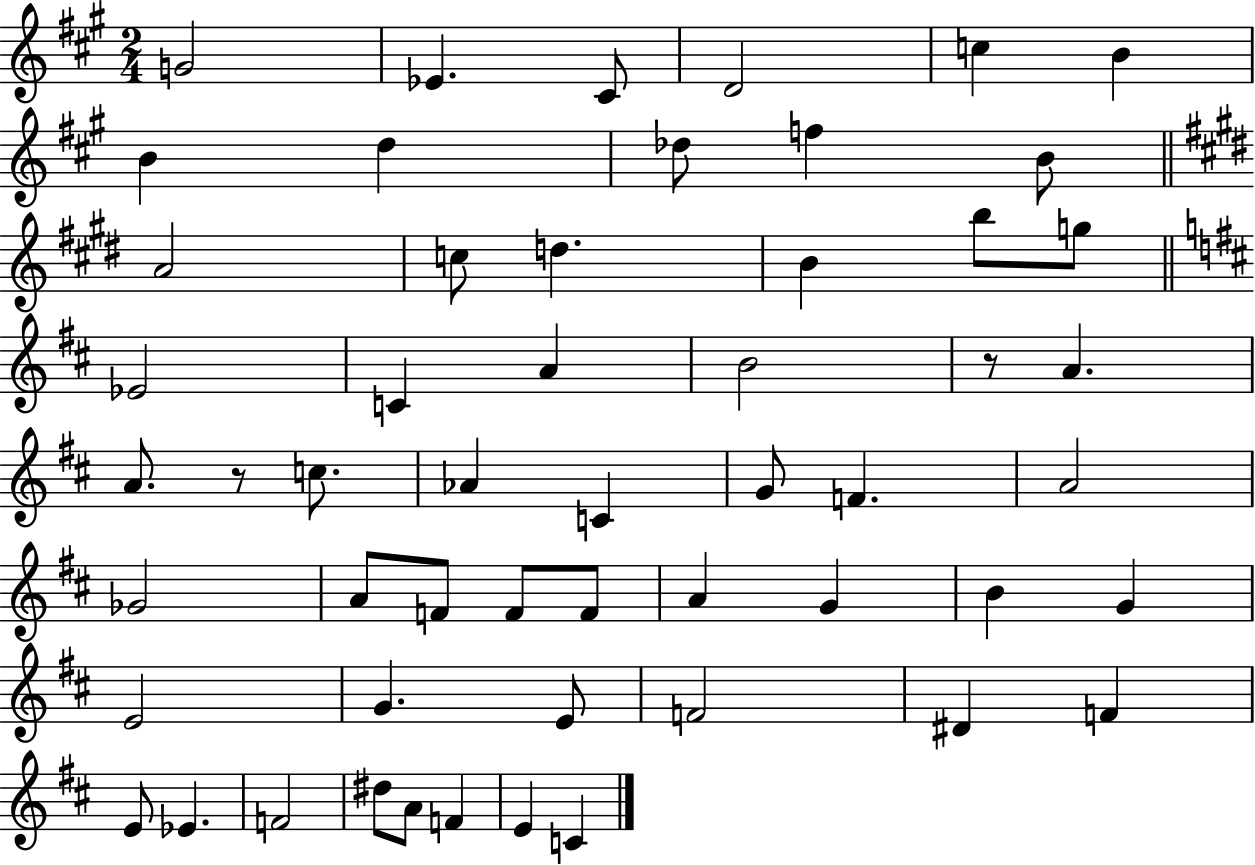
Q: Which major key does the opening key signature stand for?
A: A major